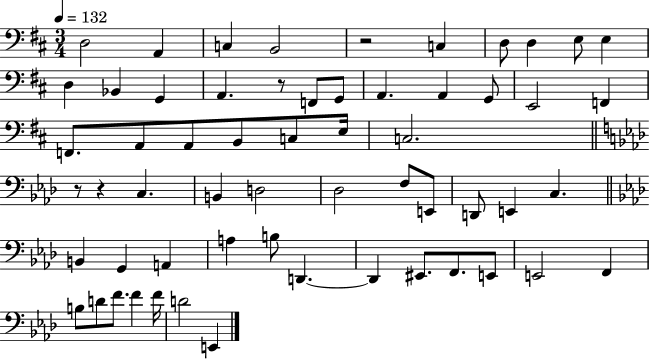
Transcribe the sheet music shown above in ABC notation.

X:1
T:
M:3/4
L:1/8
Q:1/4=132
K:D clef=bass
D,4 A,,2 | =C,2 B,,4 | z4 =C,2 | D, D,2 E, E,2 |
D,2 _B,,2 G,,2 | A,,3 z =F,, G,, | A,,3 A,,2 G,, | E,,4 =F,,2 |
=F,,3/2 A,, A,, B,, =C, E,/2 | =C,6 ||
K:Fm clef=bass
z z2 C,3 | =B,,2 =D,4 | D,4 F, =E,, | =D,, =E,,2 C,3 ||
K:Ab clef=bass
=B,,2 G,,2 =A,,2 | =A,2 =B, =D,,3- | =D,,2 ^E,,3/2 F,,3/2 =E,, | =E,,4 F,,2 |
=B, =D F3/2 F2 F/2 | =D4 =E,,2 |]